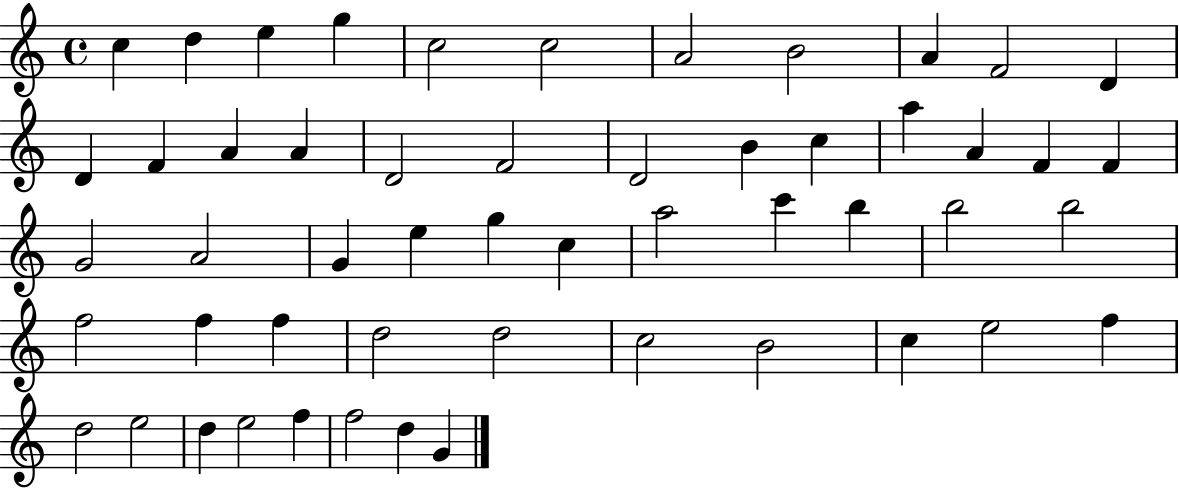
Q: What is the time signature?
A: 4/4